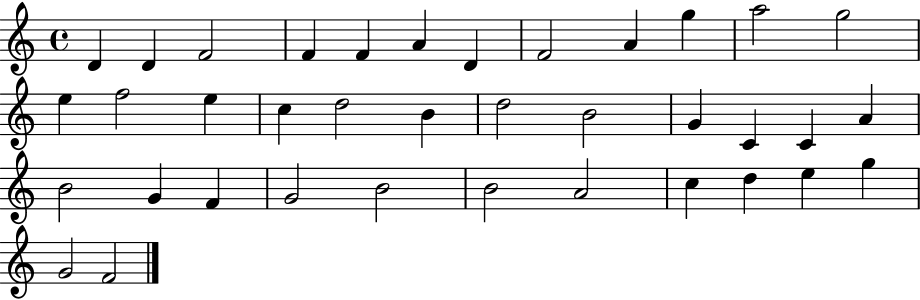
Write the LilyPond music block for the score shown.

{
  \clef treble
  \time 4/4
  \defaultTimeSignature
  \key c \major
  d'4 d'4 f'2 | f'4 f'4 a'4 d'4 | f'2 a'4 g''4 | a''2 g''2 | \break e''4 f''2 e''4 | c''4 d''2 b'4 | d''2 b'2 | g'4 c'4 c'4 a'4 | \break b'2 g'4 f'4 | g'2 b'2 | b'2 a'2 | c''4 d''4 e''4 g''4 | \break g'2 f'2 | \bar "|."
}